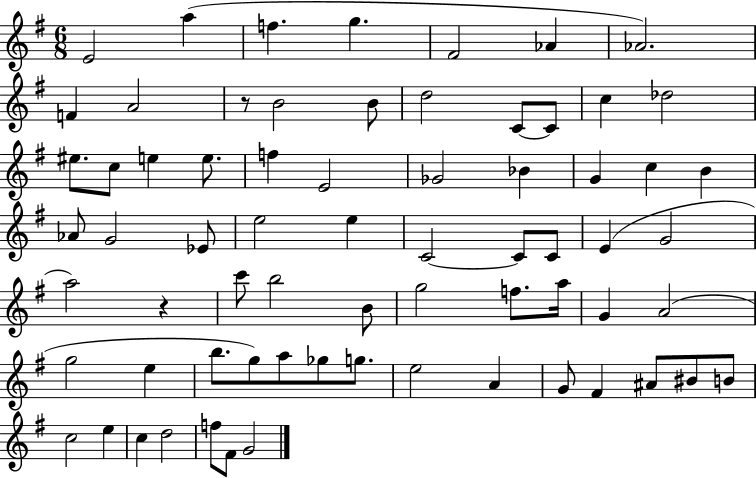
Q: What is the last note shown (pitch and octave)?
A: G4